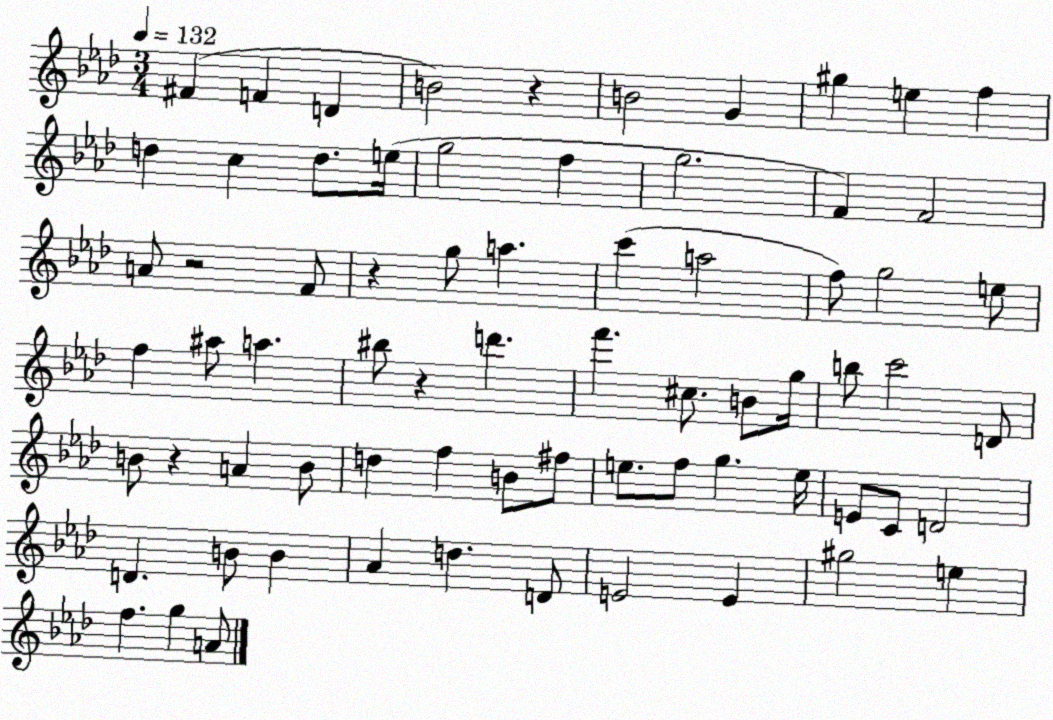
X:1
T:
M:3/4
L:1/8
Q:1/4=132
K:Ab
(^F2 =F2 =D2 | =B4) z2 | =B4 G2 | ^g2 =e2 f2 |
=d2 c2 =d3/2 (=e/2 | g4 f2 | g6 | F2) F4 |
=A z4 F | z2 g =a3 | (c'2 =a4 | f) g4 =e |
f2 ^a =a3 | ^b z2 =d'3 | f'3 ^c3/2 =B g/2 | =b c'4 =D |
=B z2 =A2 =B | =d2 f2 =B ^f | =e3/2 f g3 =e/2 | =E C =D4 |
=D3 =B =B2 | A2 =d3 =D | =E4 =E2 | ^g4 =e2 |
f3 g2 =A |]